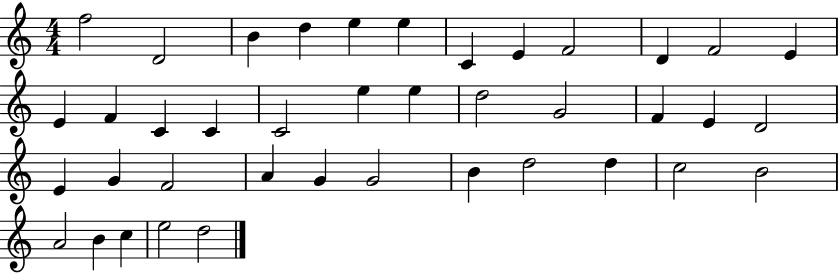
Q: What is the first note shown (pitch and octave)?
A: F5